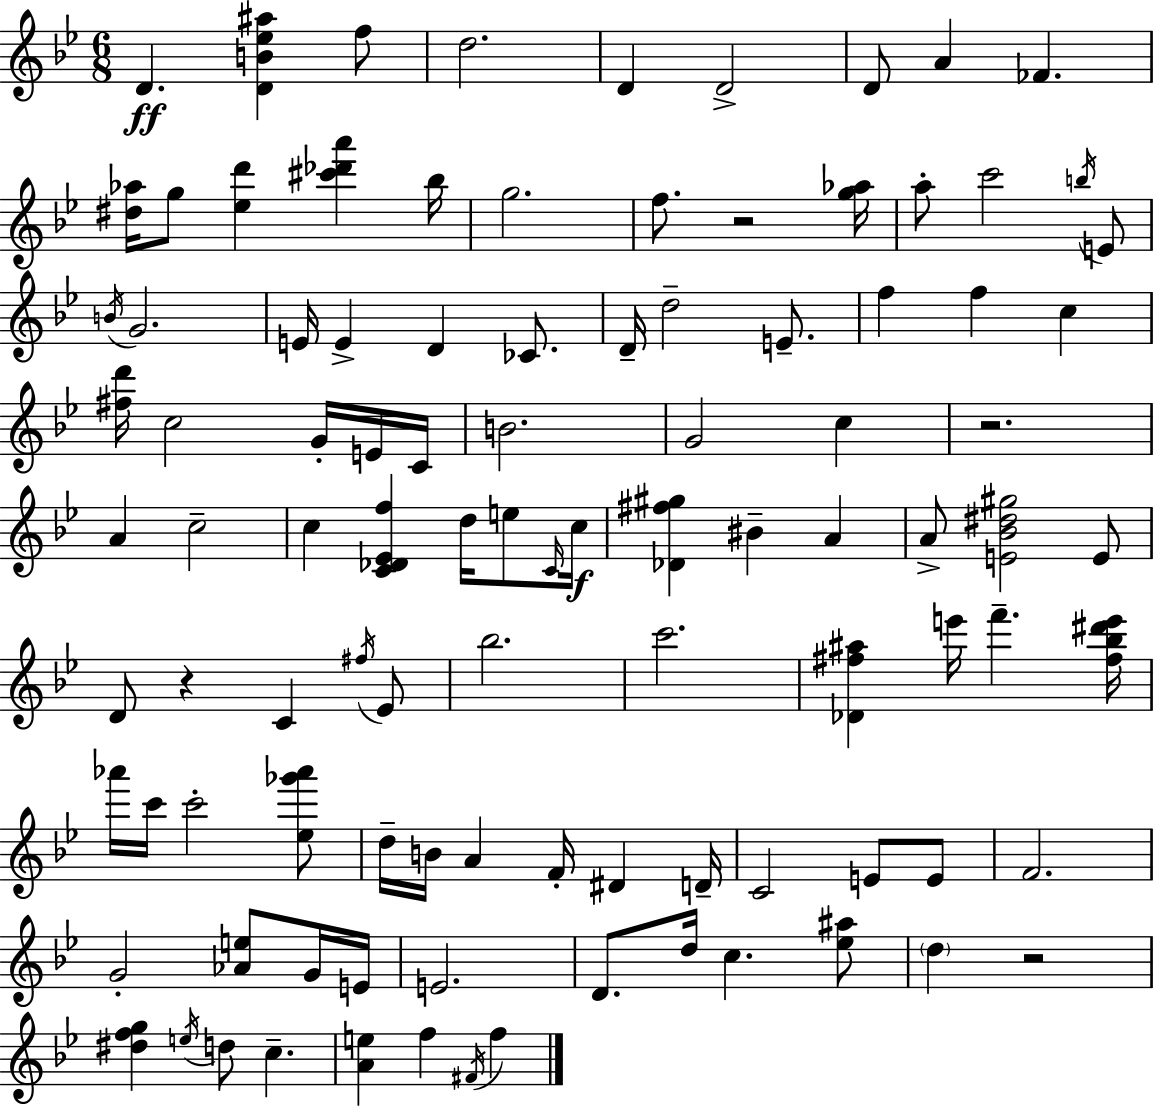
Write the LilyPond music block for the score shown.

{
  \clef treble
  \numericTimeSignature
  \time 6/8
  \key bes \major
  d'4.\ff <d' b' ees'' ais''>4 f''8 | d''2. | d'4 d'2-> | d'8 a'4 fes'4. | \break <dis'' aes''>16 g''8 <ees'' d'''>4 <cis''' des''' a'''>4 bes''16 | g''2. | f''8. r2 <g'' aes''>16 | a''8-. c'''2 \acciaccatura { b''16 } e'8 | \break \acciaccatura { b'16 } g'2. | e'16 e'4-> d'4 ces'8. | d'16-- d''2-- e'8.-- | f''4 f''4 c''4 | \break <fis'' d'''>16 c''2 g'16-. e'16 c'16 | b'2. | g'2 c''4 | r2. | \break a'4 c''2-- | c''4 <c' des' ees' f''>4 d''16 e''8 \grace { c'16 } c''16\f | <des' fis'' gis''>4 bis'4-- a'4 | a'8-> <e' bes' dis'' gis''>2 e'8 | \break d'8 r4 c'4 \acciaccatura { fis''16 } ees'8 | bes''2. | c'''2. | <des' fis'' ais''>4 e'''16 f'''4.-- <fis'' bes'' dis''' e'''>16 | \break aes'''16 c'''16 c'''2-. <ees'' ges''' aes'''>8 | d''16-- b'16 a'4 f'16-. dis'4 d'16-- | c'2 e'8 e'8 | f'2. | \break g'2-. <aes' e''>8 g'16 e'16 | e'2. | d'8. d''16 c''4. <ees'' ais''>8 | \parenthesize d''4 r2 | \break <dis'' f'' g''>4 \acciaccatura { e''16 } d''8 c''4.-- | <a' e''>4 f''4 \acciaccatura { fis'16 } f''4 | \bar "|."
}